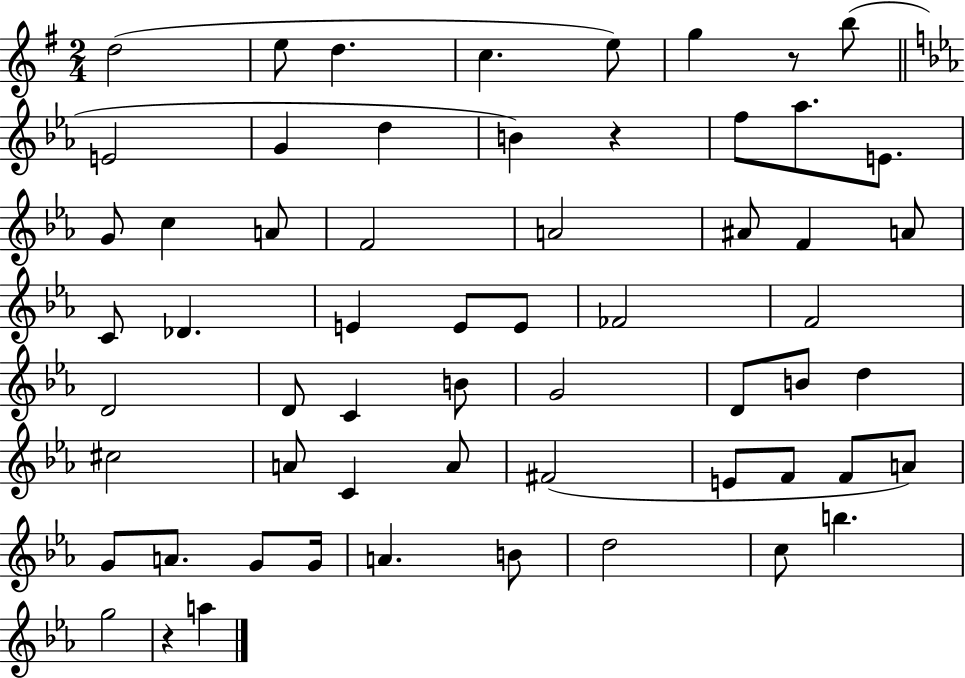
{
  \clef treble
  \numericTimeSignature
  \time 2/4
  \key g \major
  d''2( | e''8 d''4. | c''4. e''8) | g''4 r8 b''8( | \break \bar "||" \break \key ees \major e'2 | g'4 d''4 | b'4) r4 | f''8 aes''8. e'8. | \break g'8 c''4 a'8 | f'2 | a'2 | ais'8 f'4 a'8 | \break c'8 des'4. | e'4 e'8 e'8 | fes'2 | f'2 | \break d'2 | d'8 c'4 b'8 | g'2 | d'8 b'8 d''4 | \break cis''2 | a'8 c'4 a'8 | fis'2( | e'8 f'8 f'8 a'8) | \break g'8 a'8. g'8 g'16 | a'4. b'8 | d''2 | c''8 b''4. | \break g''2 | r4 a''4 | \bar "|."
}